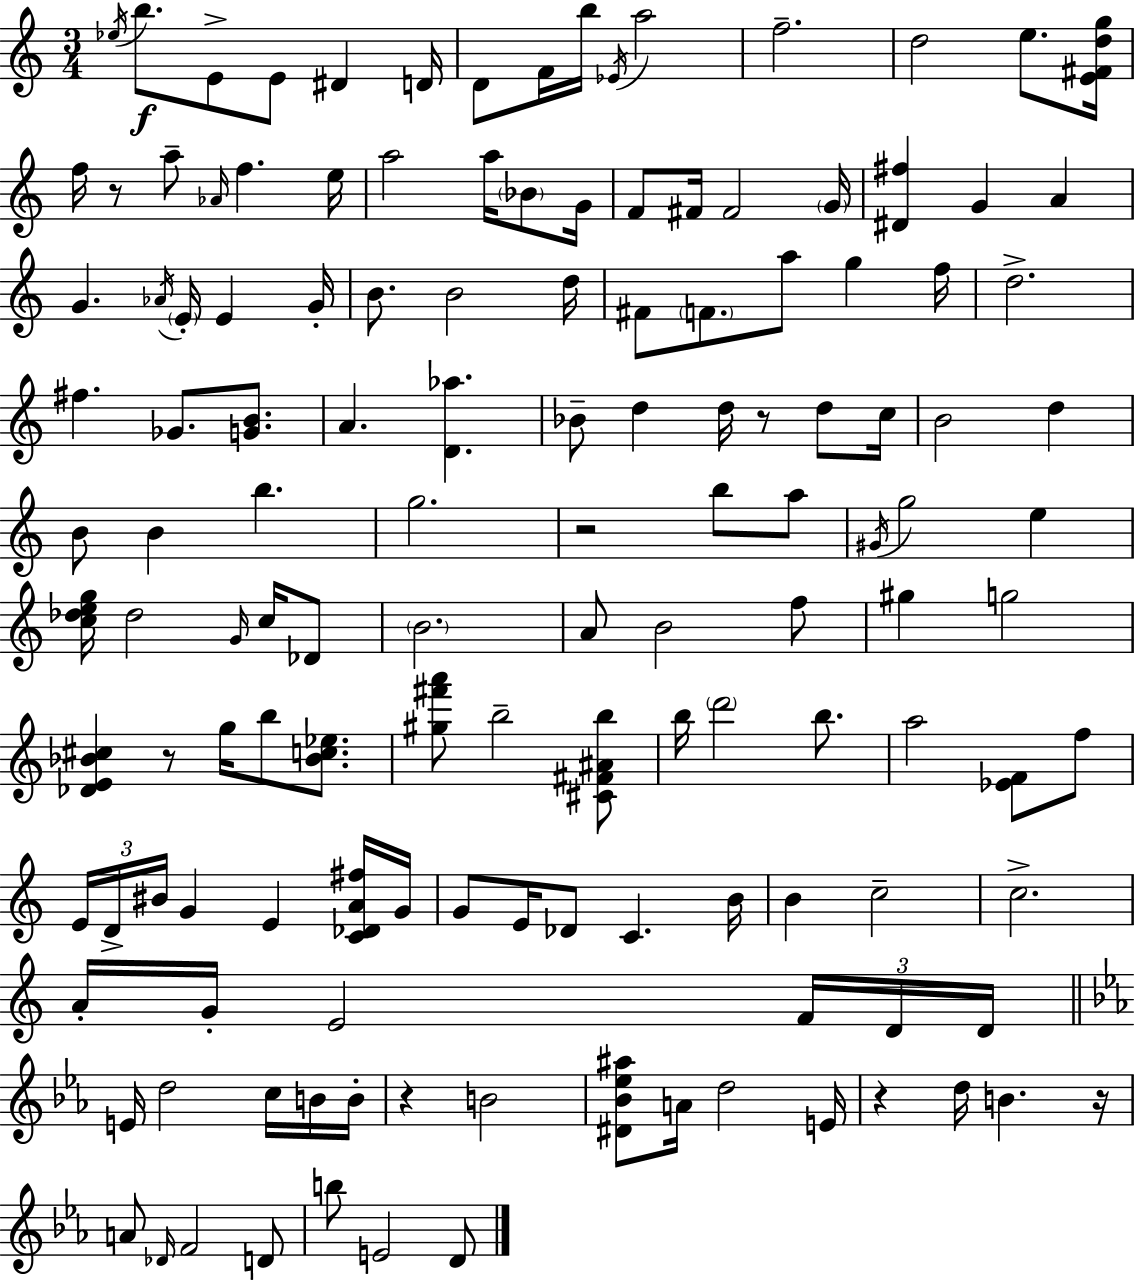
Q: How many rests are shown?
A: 7